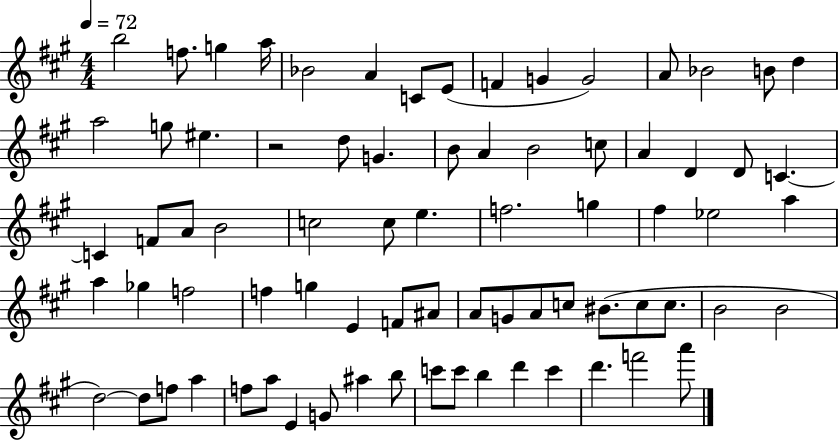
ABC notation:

X:1
T:
M:4/4
L:1/8
Q:1/4=72
K:A
b4 =f3/2 =g2 a/2 | _B4 A2 =C (E | =F2 =G2 =G4) | A _B4 =B d2 |
a4 =g ^e3 | z4 d =G3 | B A2 B4 =c | A2 D2 D =C3- |
=C2 =F A B4 | =c4 =c e3 | =f6 =g2 | f2 _e4 a2 |
a2 _g2 =f4 | =f2 =g2 E2 =F ^A | A =G A =c (^B3/2 =c =c3/2 | B4 B4 |
d4-) d =f a2 | =f a E2 =G ^a2 b | =c' =c' b2 d'2 =c'2 | d'3 =f'4 a' |]